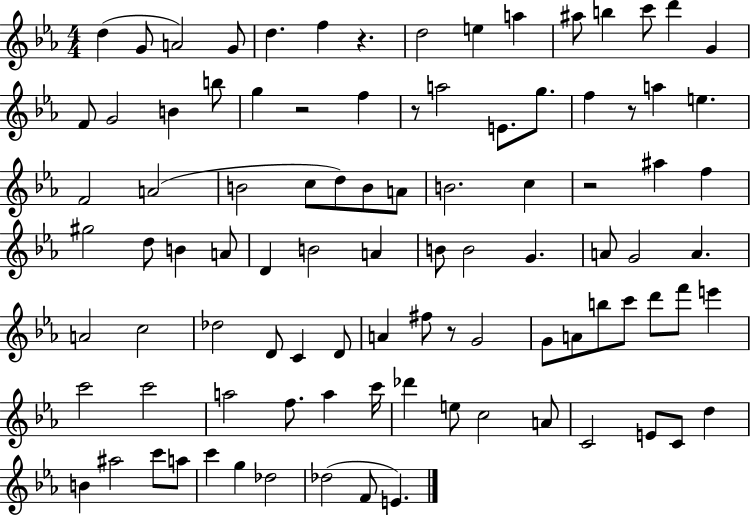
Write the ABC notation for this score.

X:1
T:
M:4/4
L:1/8
K:Eb
(d2 G =A4) G | d3 f2 z3 | d4 =e2 =a2 | ^a =b2 c' d'2 G2 |
F G4 =B2 =b | g2 z4 f2 | z =a4 =E3/2 g3/2 | f2 z =a2 =e3 |
F4 (=A4 | =B4 c d) =B =A | =B6 c2 | z4 ^a2 f2 |
^g4 d =B2 =A | D2 =B4 =A2 | =B =B4 G3 | =A G4 =A3 |
=A4 c4 | _d4 =D C2 =D | =A2 ^f z G4 | G =A =b c' d' f' =e'2 |
c'4 c'4 | =a4 f3/2 =a2 c'/2 | _d'2 =e c4 =A | C4 =E C d2 |
=B2 ^a4 c' =a | c'2 g2 _d4 | (_d4 F =E3) |]